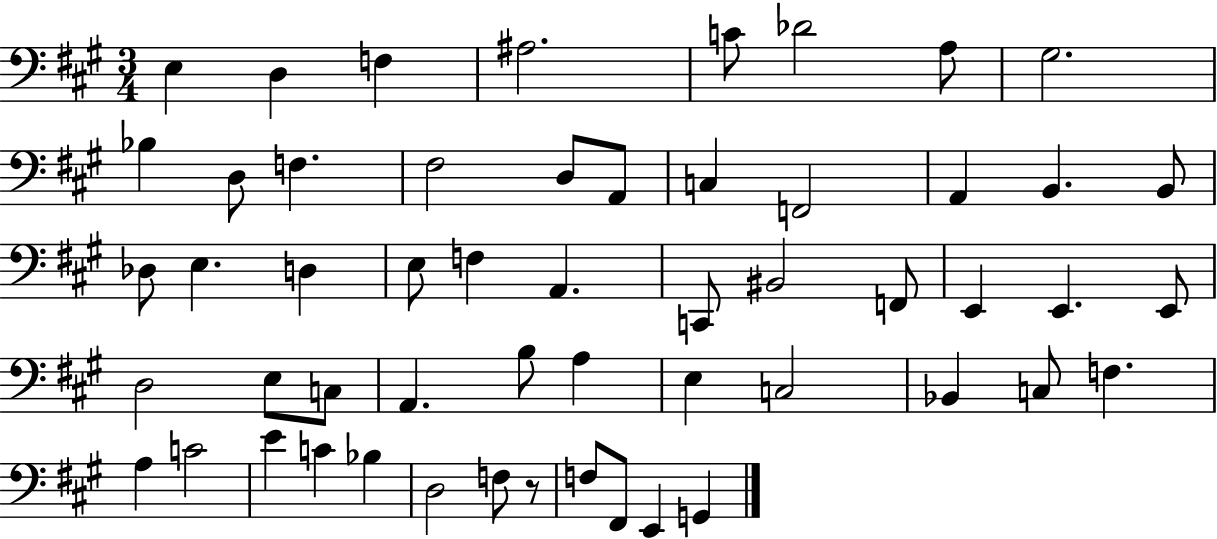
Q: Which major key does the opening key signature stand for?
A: A major